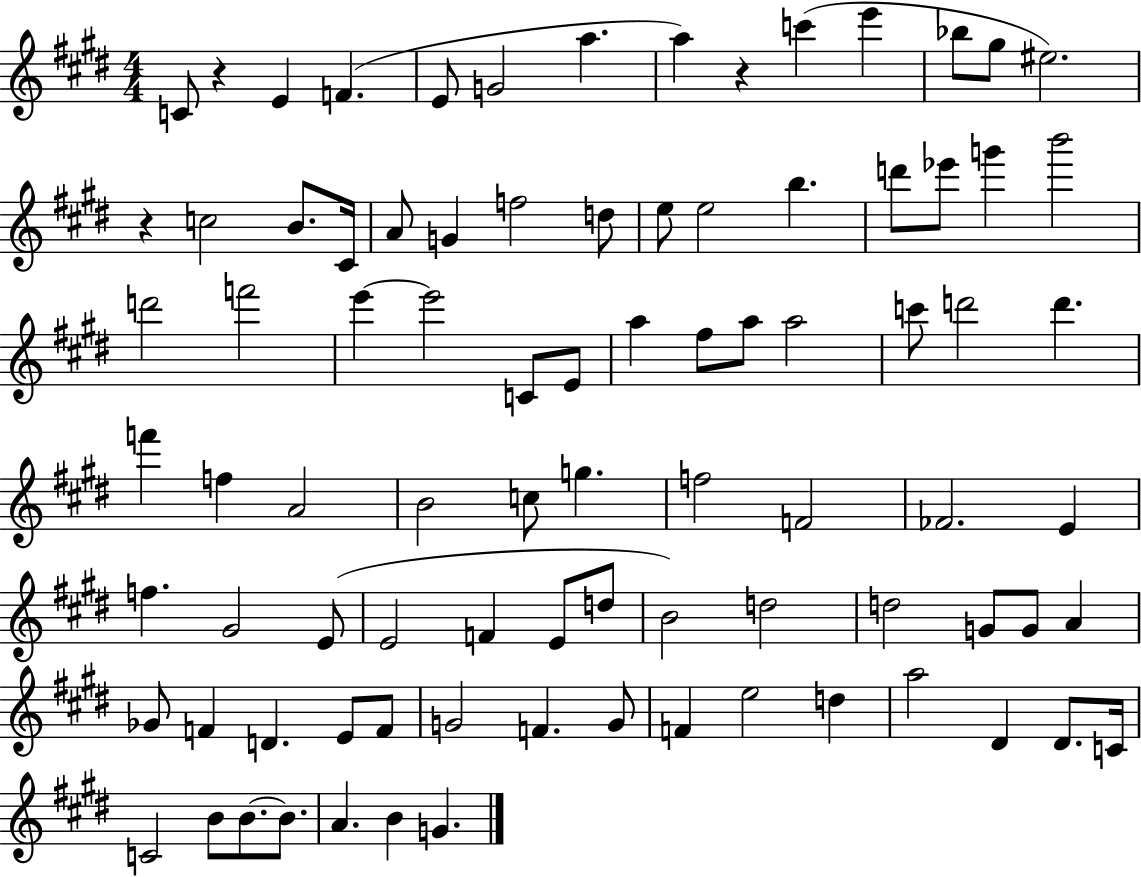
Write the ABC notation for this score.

X:1
T:
M:4/4
L:1/8
K:E
=C z2 E2 (=F3 | E =G4 a3 | a2) z2 (=c'2 e'2 | _b g ^e6) |
z2 =c4 B3/2 ^C/2 | A =G2 =f4 =d | e e4 b3 | =d' _e' =g'2 b'4 |
=d'4 =f'4 | e'2- e'4 =C E | a2 f a a4 | =c' =d'4 =d'3 |
=f'2 =f2 A4 | B4 =c =g3 | =f4 =F4 | _F6 E2 |
=f3 G4 (E | E4 =F2 E =d | B4) =d4 | =d4 =G =G A2 |
_G =F2 =D3 E =F | =G4 =F3 =G | =F2 e4 =d2 | a4 D2 D3/2 =C/2 |
=C4 B B3/2- B3/2 | A3 B2 =G3 |]